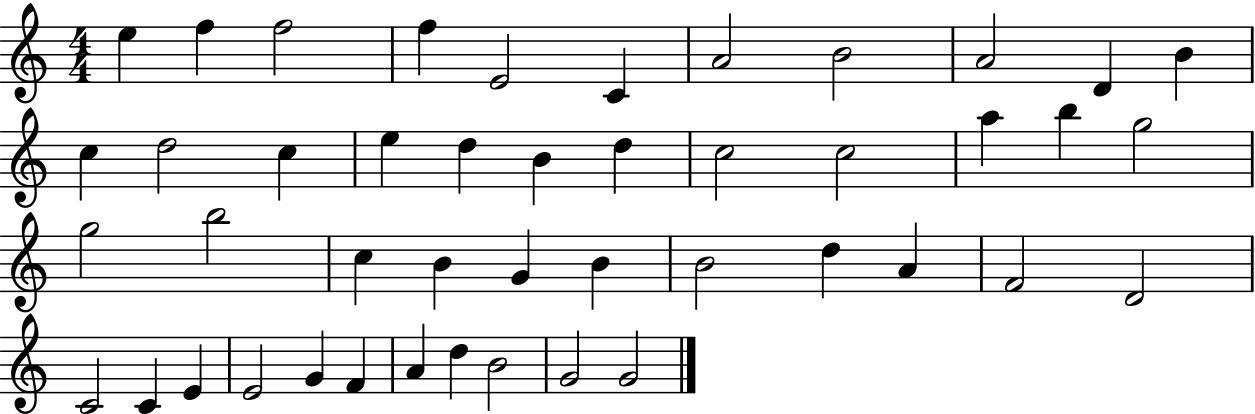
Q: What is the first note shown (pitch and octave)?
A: E5